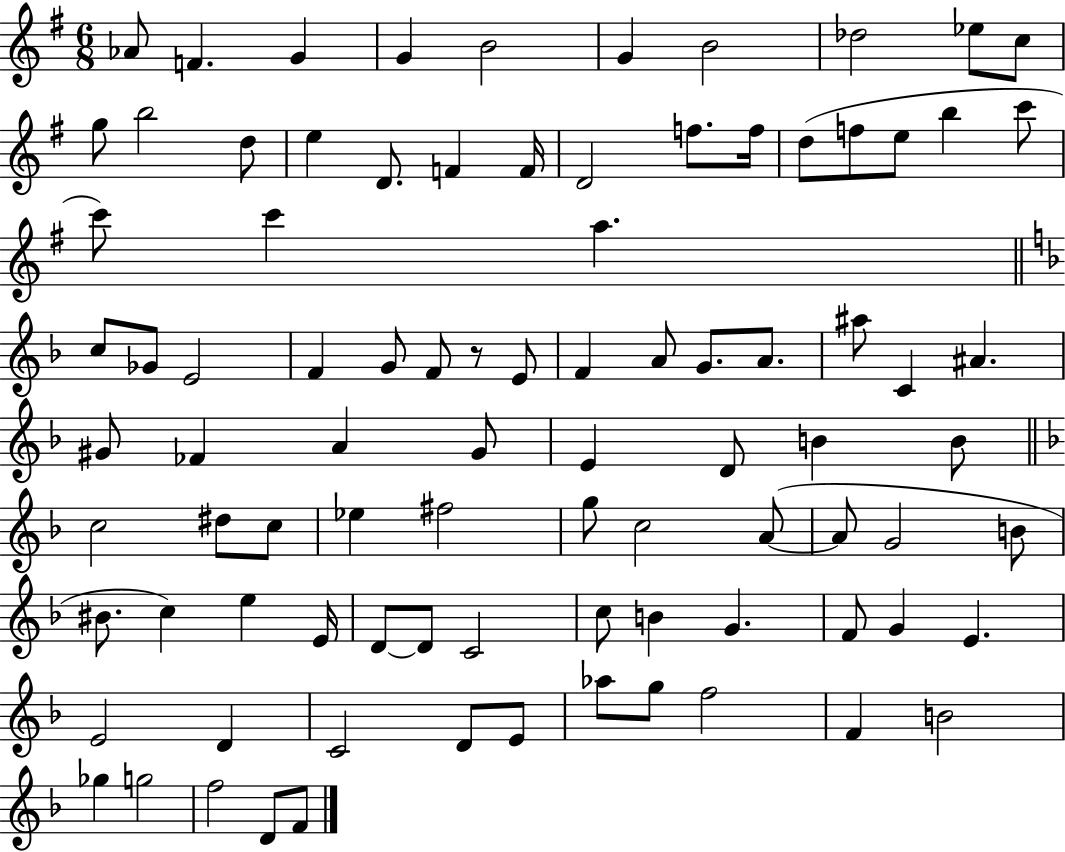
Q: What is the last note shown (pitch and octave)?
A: F4